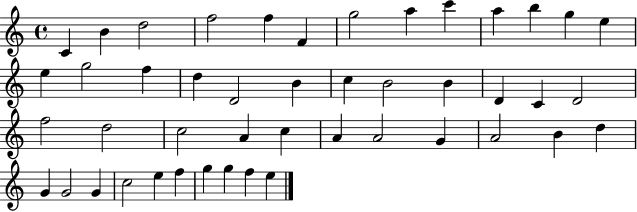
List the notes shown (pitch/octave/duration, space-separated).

C4/q B4/q D5/h F5/h F5/q F4/q G5/h A5/q C6/q A5/q B5/q G5/q E5/q E5/q G5/h F5/q D5/q D4/h B4/q C5/q B4/h B4/q D4/q C4/q D4/h F5/h D5/h C5/h A4/q C5/q A4/q A4/h G4/q A4/h B4/q D5/q G4/q G4/h G4/q C5/h E5/q F5/q G5/q G5/q F5/q E5/q